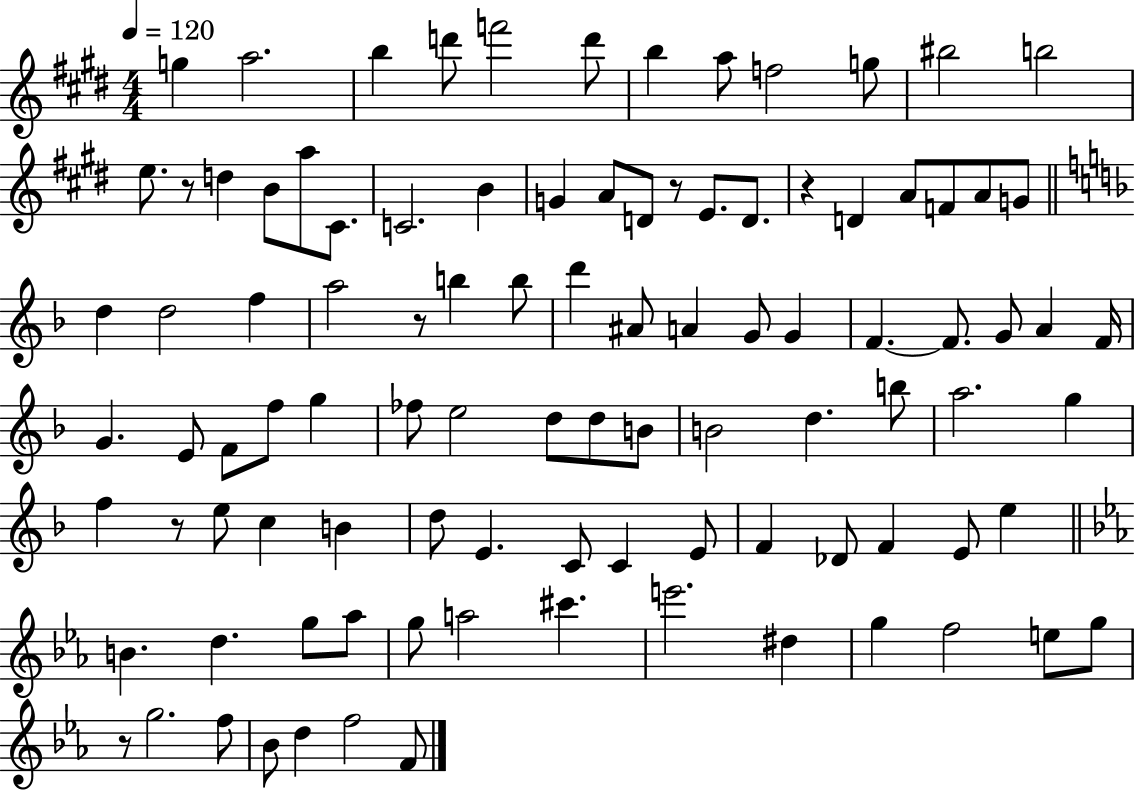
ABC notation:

X:1
T:
M:4/4
L:1/8
Q:1/4=120
K:E
=g2 a6 | b2 =d' =f'4 =d' | b2 a =f4 =g | ^b4 =b4 |
e3/2 z =d2 B a C3/2 | =C6 B2 | =G2 A =D z E3/2 =D3/2 | z2 =D2 A =F A =G ||
K:F
d2 d4 f2 | a4 z =b2 =b | d'2 ^A =A2 G G2 | F3- F3/2 G A2 F/2 |
G3 E F f g2 | _f e4 d d =B | =B4 d3 =b | a6 g2 |
f2 z e c2 =B2 | d E3 C C2 E | F2 _D F2 E e2 ||
K:Eb
=B3 d3 g a | g =a4 ^c'3 | =e'6 ^d2 | g2 f4 =e g |
z g6 f | B d2 f4 F |]